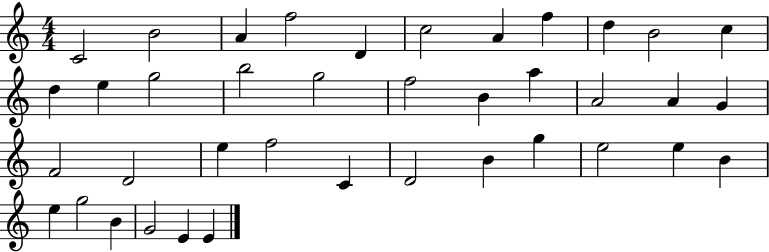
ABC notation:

X:1
T:
M:4/4
L:1/8
K:C
C4 B4 | A2 f4 D2 | c4 A2 f2 | d2 B4 c2 |
d2 e2 g4 | b4 g4 | f4 B2 a2 | A4 A2 G2 |
F4 D4 | e2 f4 C2 | D4 B2 g2 | e4 e2 B2 |
e2 g4 B2 | G4 E2 E2 |]